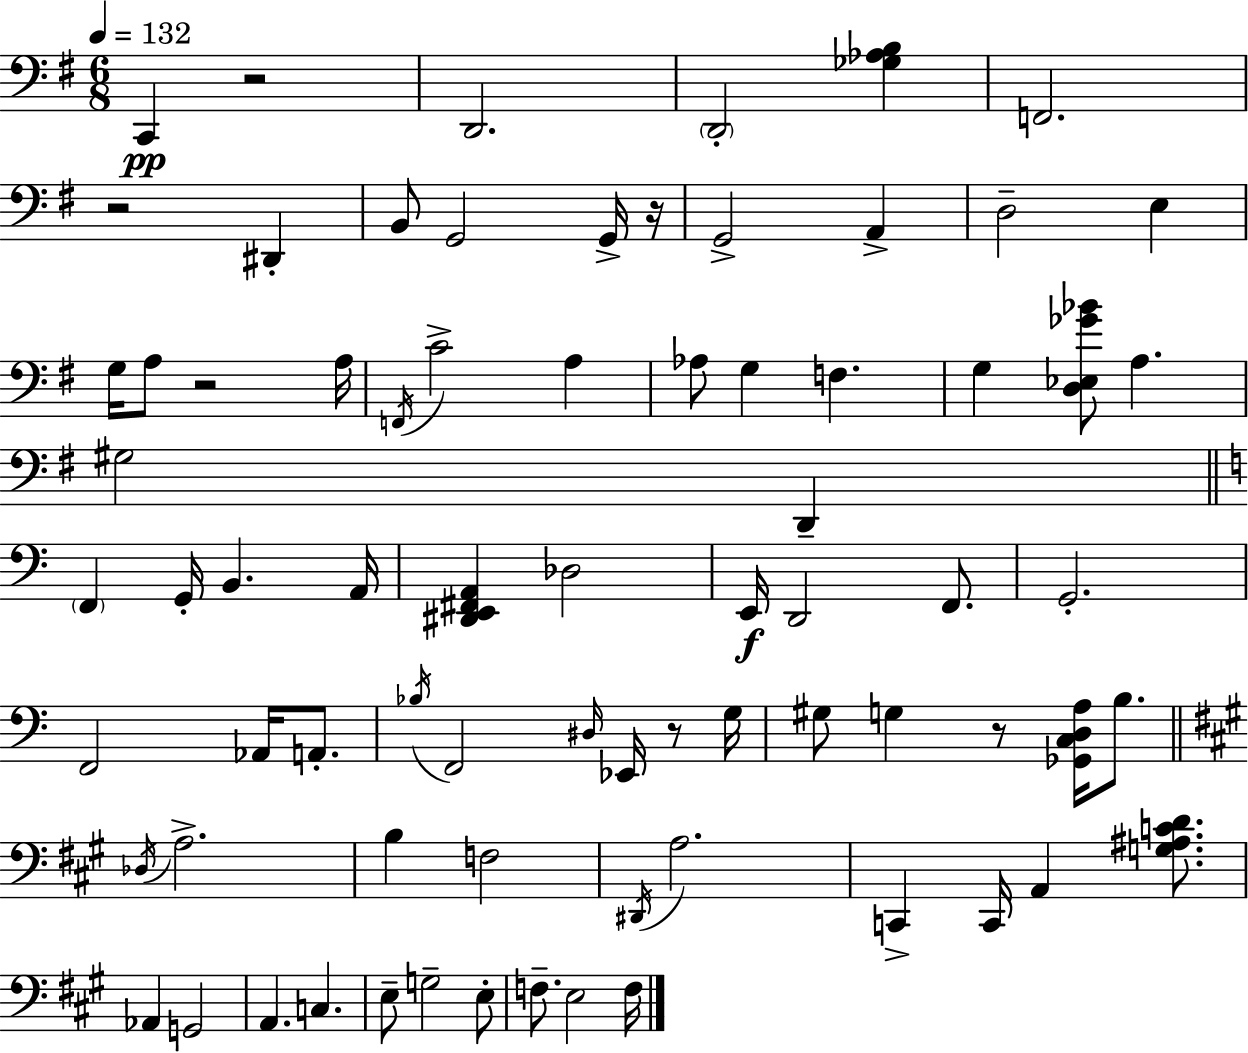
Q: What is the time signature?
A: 6/8